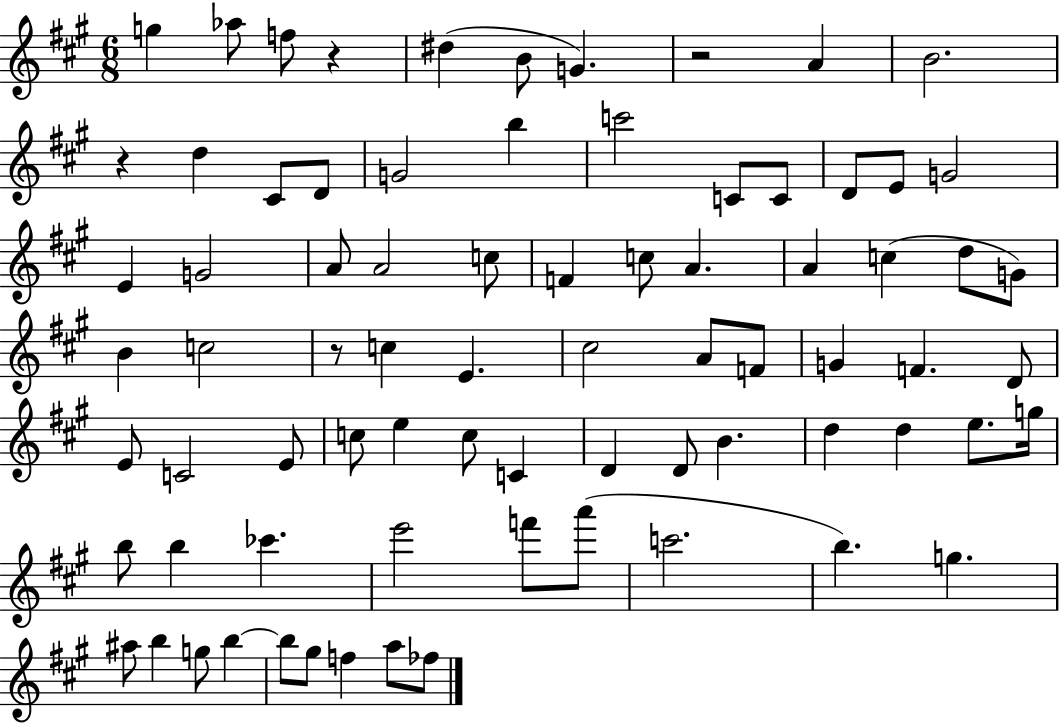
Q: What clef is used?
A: treble